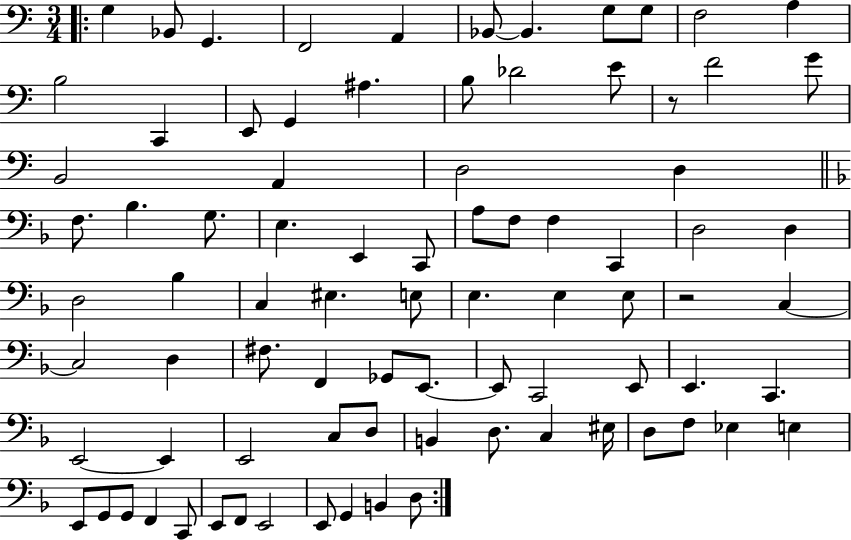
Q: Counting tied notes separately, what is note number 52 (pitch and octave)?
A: E2